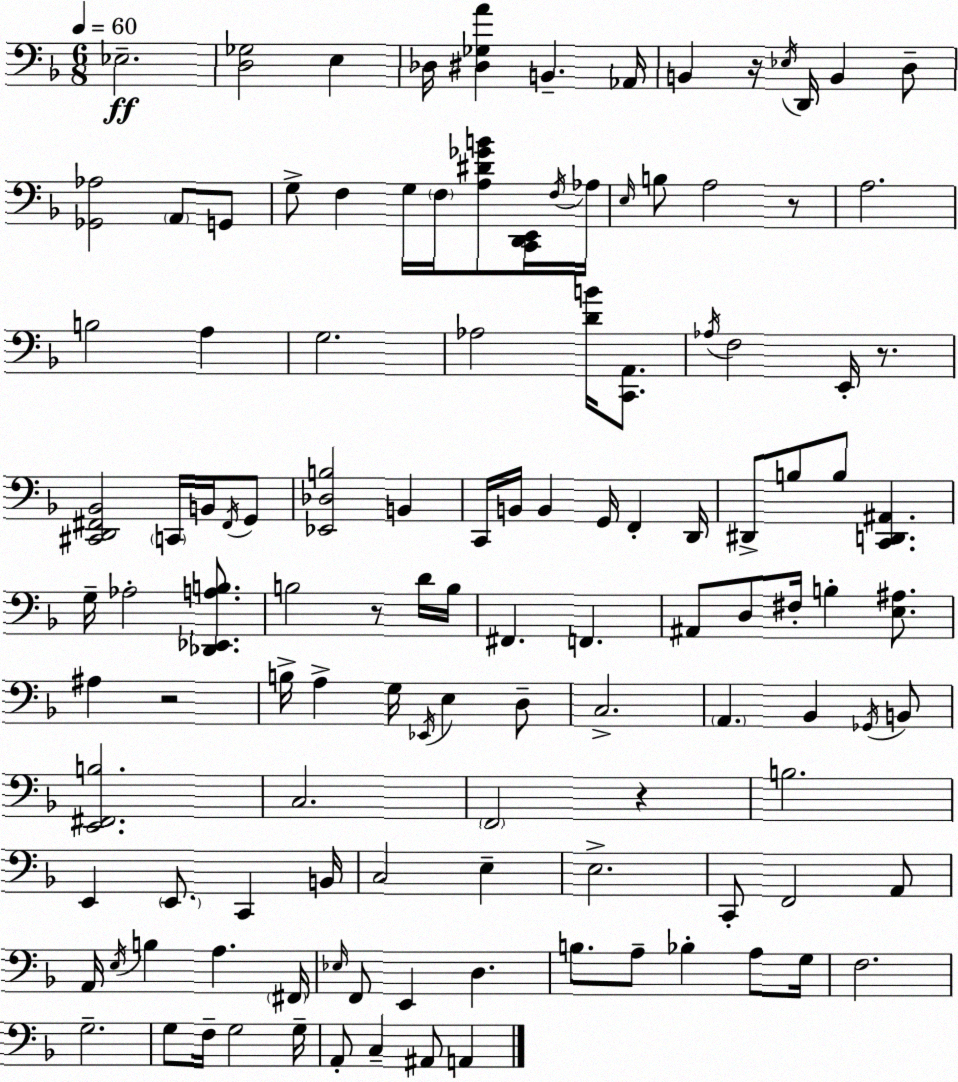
X:1
T:
M:6/8
L:1/8
Q:1/4=60
K:Dm clef=bass
!ff!!tenuto!_E,6 | [D,_G,]4 E,2 | _D,/2 [^D,_G,A]2 !tenuto!=B,,3 _A,,/2 | =B,,2 z/2 {/_E,/2} D,,/2 =B,,2 !tenuto!D, |
[_G,,_A,]4 =A,, =G,, | !accent!G, F,2 G,/2 F,/2 [A,^D_G=B] [C,,=D,,E,,]/2 {/F,/2} _A,/2 | {E,/2} =B, A,4 z | A,6 |
=B,4 A,2 | G,6 | _A,4 [D=B]/2 [C,,=A,,]3/2 | {/_A,/2} F,4 .E,,/2 z3/2 |
[^C,,D,,^F,,B,,]4 =C,,/2 =B,,/2 {/^F,,/2} G,, | [_E,,_D,=B,]4 =B,,2 | C,,/2 =B,,/2 =B,,2 G,,/2 .F,,2 D,,/2 | !accent!^D,, =B, =B, [C,,=D,,^A,,]3 |
!tenuto!G,/2 ._A,4 [_D,,_E,,=A,=B,]3/2 | =B,4 z D/2 =B,/2 | ^F,,3 =F,,3 | ^A,, D, .^F,/2 .=B,2 [E,^A,]3/2 |
^A,2 z4 | !accent!=B,/2 !accent!A,2 G,/2 {/_E,,/2} =E,2 !tenuto!D, | !accent!C,6 | A,,3 B,,2 {/_G,,/2} =B,, |
[E,,^F,,=B,]6 | C,6 | F,,4 z2 | =B,6 |
E,,2 E,,3/2 C,,2 =B,,/2 | C,4 !tenuto!E,2 | !accent!E,6 | .C,, F,,4 A,, |
A,,/2 {/E,/2} =B,2 A,3 ^F,,/2 | {_E,/2} F,, =E,,2 D,3 | =B,3/2 !tenuto!A, ._B,2 A, G,/2 | F,6 |
!tenuto!G,6 | G, !tenuto!F,/2 G,4 !tenuto!G,/2 | .A,, !tenuto!C,2 ^A,, =A,,2 |]